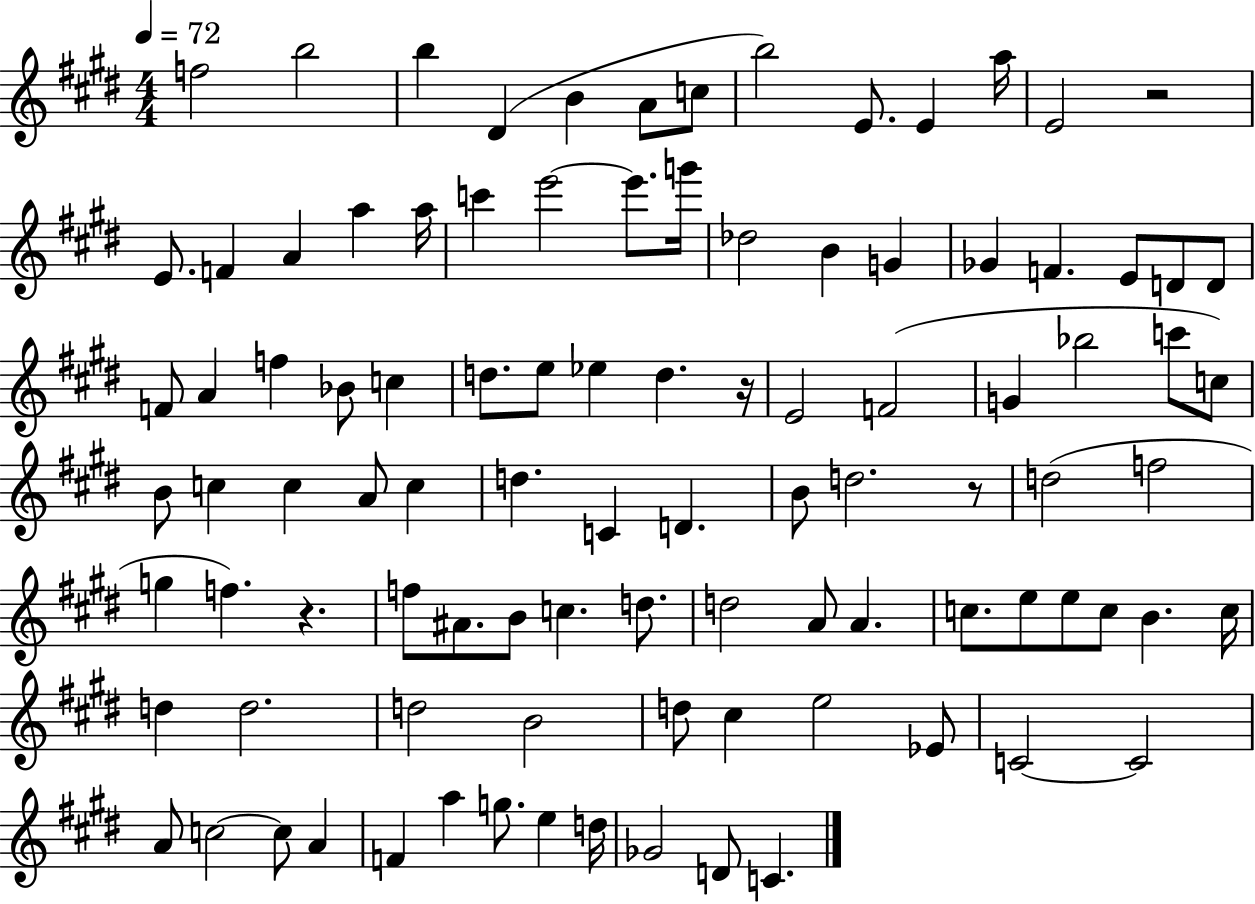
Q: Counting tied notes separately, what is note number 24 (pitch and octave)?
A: G4